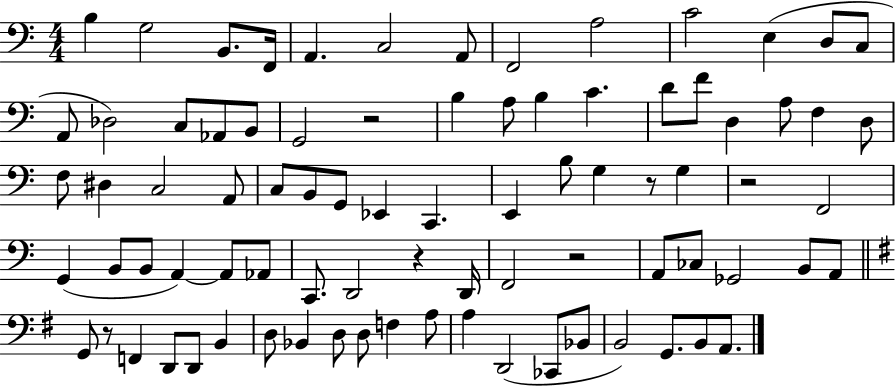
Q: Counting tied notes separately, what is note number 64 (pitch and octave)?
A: D3